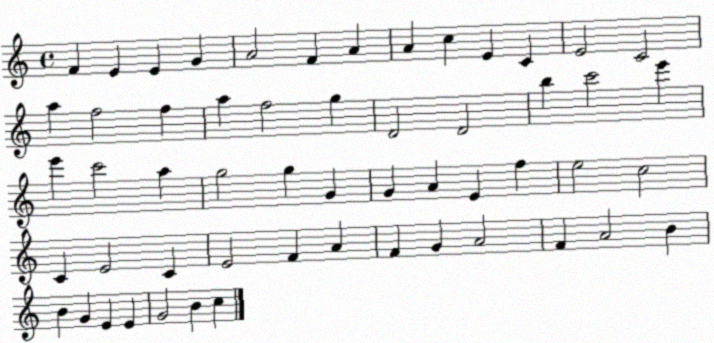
X:1
T:
M:C
L:1/8
K:C
F2 E2 E2 G2 | A4 F2 A2 | A2 c2 E2 C2 | E4 C4 |
a2 f4 f2 | a2 f4 g2 | D4 D4 | b2 c'4 e'2 |
e'2 c'4 a2 | g4 g2 G2 | G2 A2 E2 f2 | e4 c4 |
C2 E4 C2 | E4 F2 A2 | F2 G2 A4 | F2 A4 B2 |
B2 G2 E2 E2 | G4 B2 c2 |]